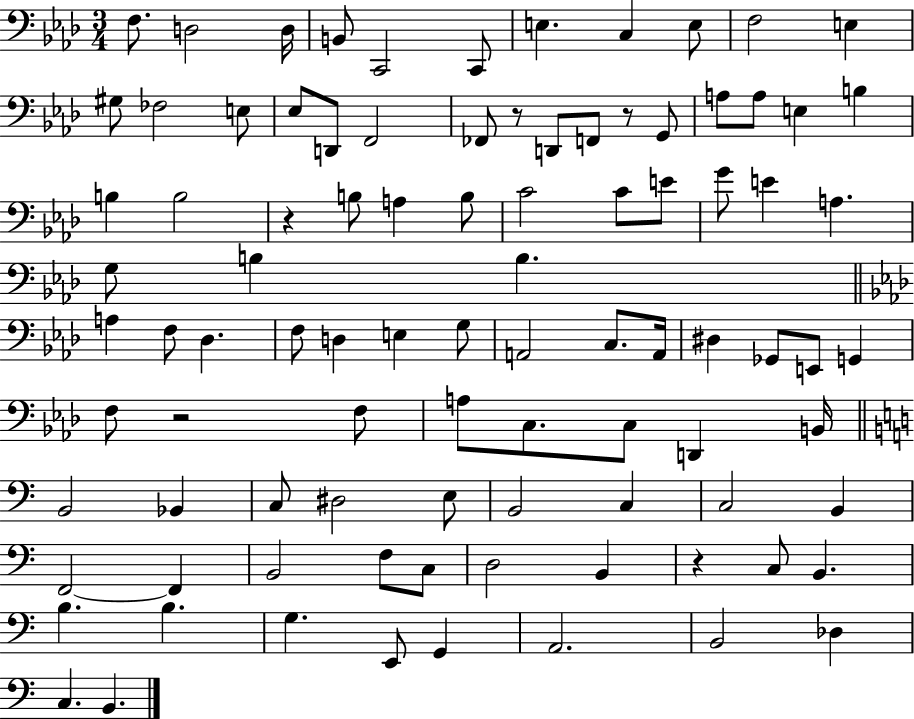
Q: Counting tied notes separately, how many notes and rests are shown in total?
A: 93